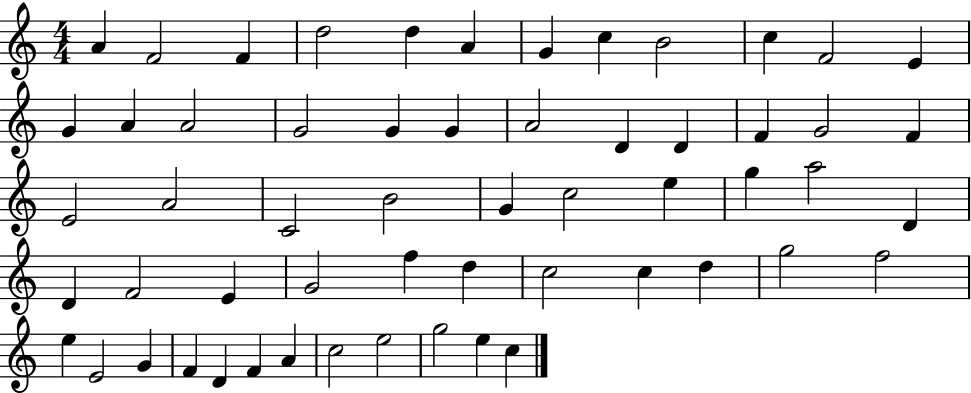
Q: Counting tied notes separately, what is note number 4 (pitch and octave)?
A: D5